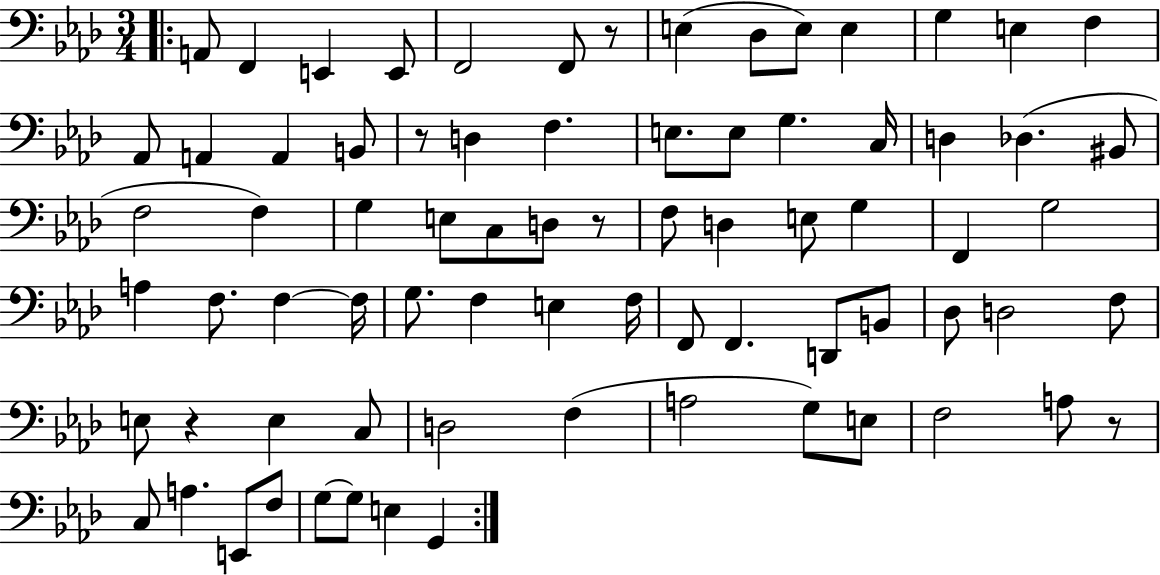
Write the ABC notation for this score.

X:1
T:
M:3/4
L:1/8
K:Ab clef=bass
|: =A,, F,,2 =E,,2 =E,, | F,,4 F,, z | (=E,2 D, =E,) =E,2 | G,2 =E,2 F,2 |
A,, =A,,2 =A,,2 =B,, | z =D,2 F,3 | =E,3/2 =E, G,3 C,/2 | =D,2 (_D,3 ^B,, |
F,4 F,2) | G,2 =E, C, =D, z | F, =D,2 =E, G,2 | F,,2 G,4 |
=A,2 F,3/2 F,2- F,/2 | G,3/2 F,2 =E,2 F,/2 | F,, F,,3 =D,, =B,, | D, =D,4 F, |
=E, z2 =E,2 C, | =D,4 (F,2 | =A,4 G,) =E, | F,4 =A, z |
C, =A,3 =E,, F, | G,- G, =E,2 G,,2 :|